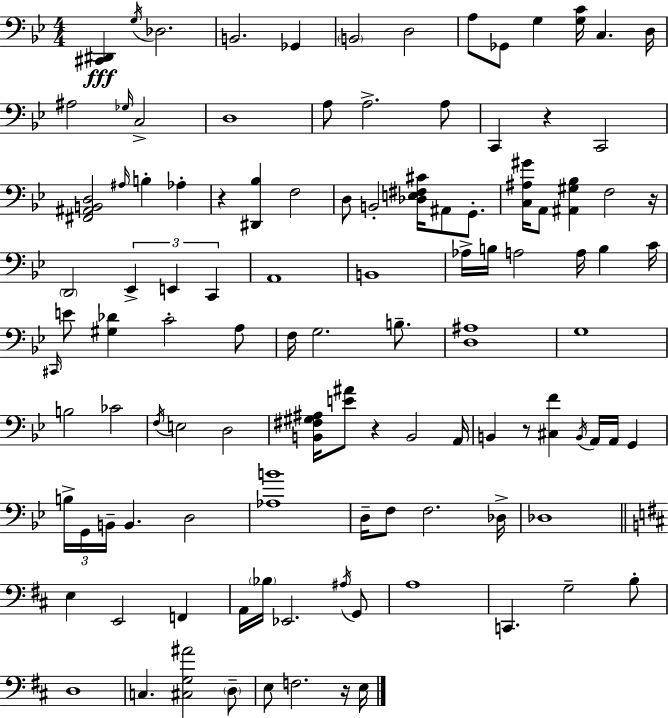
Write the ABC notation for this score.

X:1
T:
M:4/4
L:1/8
K:Bb clef=bass
!fff![^C,,^D,,]2 {/G,/2} _D,6 | =B,,6 _G,,2 | =B,,4 D,4 | A, _G,, =G,2 [=G,C]/2 C,3 D,/2 |
^A,4 {_G,/2} !accent!C,4 | D,8 | A, !accent!A,6 A, | C,,2 z2 C,,4 |
[^F,,^A,,=B,,D,]4 {^A,/2} .=B,2 ._A,2 | z2 [^D,,B,]2 F,4 | D, .=B,,4 [_D,=E,^F,^C]/2 ^A,, .G,,3/2 | [C,^A,^G]/2 =A,, [^A,,^G,B,]2 F,4 z/2 |
D,,4 (3!accent!E,,2 =E,,2 C,,2 | A,,8 | =B,,8 | !accent!_A,/2 =B,/2 =A,4 =A,/2 =B,2 C/2 |
{^C,,/2} =E [^G,_D]2 .=C4 A, | F,/2 G,6 !tenuto!=B,3/2 | [D,^A,]8 | G,8 |
=B,4 _C4 | {/F,/2} =E,4 D,4 | [=B,,^F,^G,^A,]/2 [=E^A] z2 =B,,4 =A,,/2 | =B,,2 z [^C,F]2 {/=B,,/2} A,,/2 A,,/2 G,,2 |
(3!accent!=B,/2 G,,/2 !tenuto!=B,,/2 =B,,3 D,4 | [_A,=B]8 | !tenuto!D,/2 F, F,6 !accent!_D,/2 | _D,8 ||
K:D clef=bass
E,2 E,,4 =F,,2 | A,,/2 _B,/2 _E,,6 {/^A,/2} G,, | A,8 | =C,,3 !tenuto!G,4 .B, |
D,8 | =C,3 [^C,G,^A]4 !tenuto!D, | E, =F,6 z/2 E,/2 |]